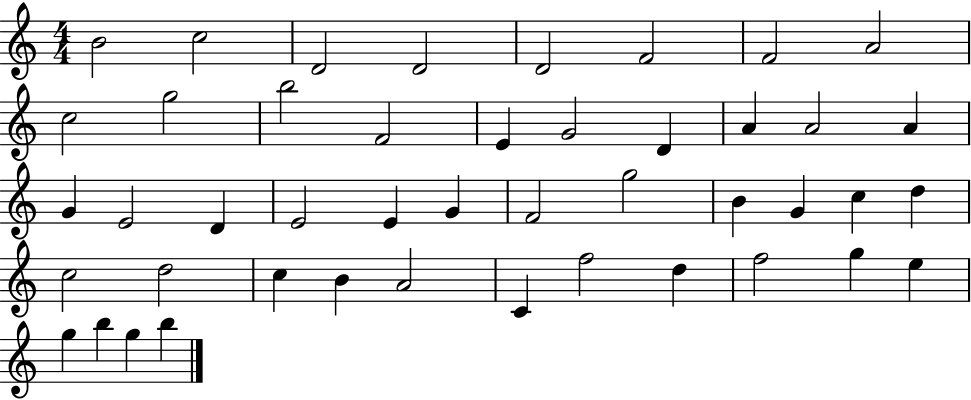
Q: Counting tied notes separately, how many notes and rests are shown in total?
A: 45